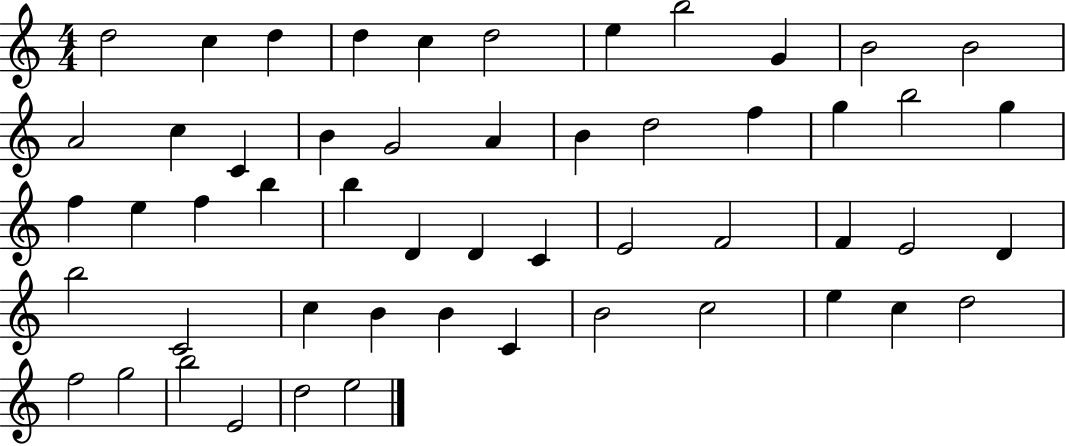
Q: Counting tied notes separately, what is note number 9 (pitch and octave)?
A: G4